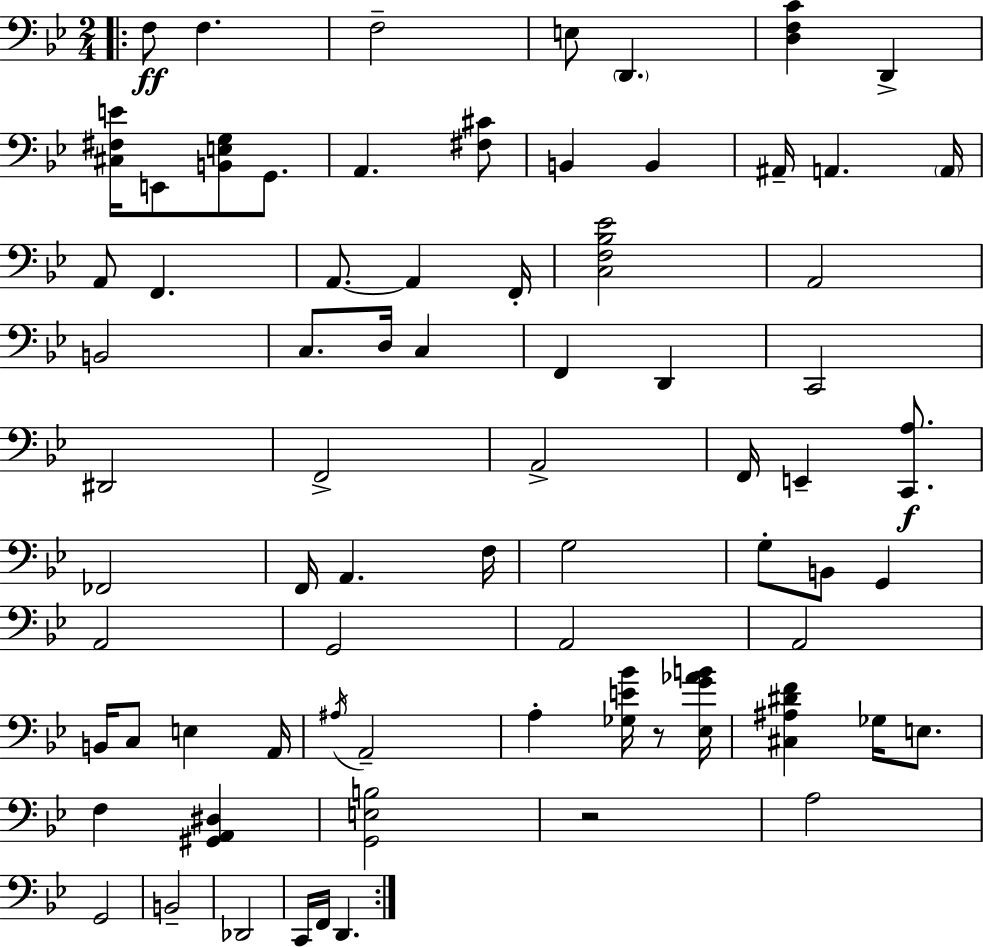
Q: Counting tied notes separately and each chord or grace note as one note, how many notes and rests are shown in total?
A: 74